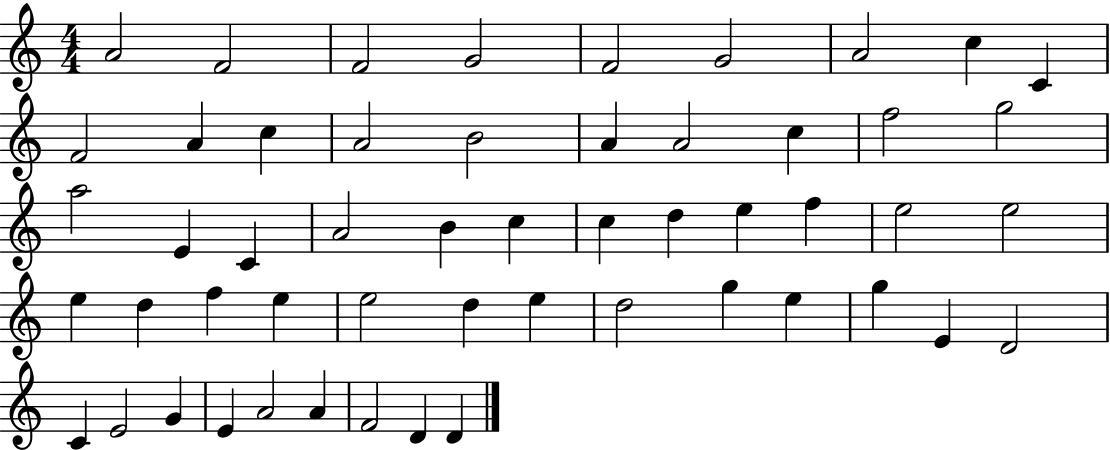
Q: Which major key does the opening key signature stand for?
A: C major